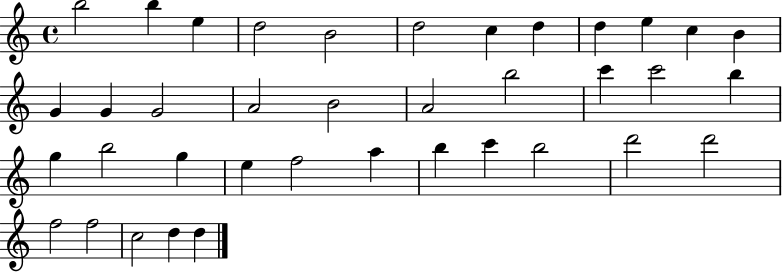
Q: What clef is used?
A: treble